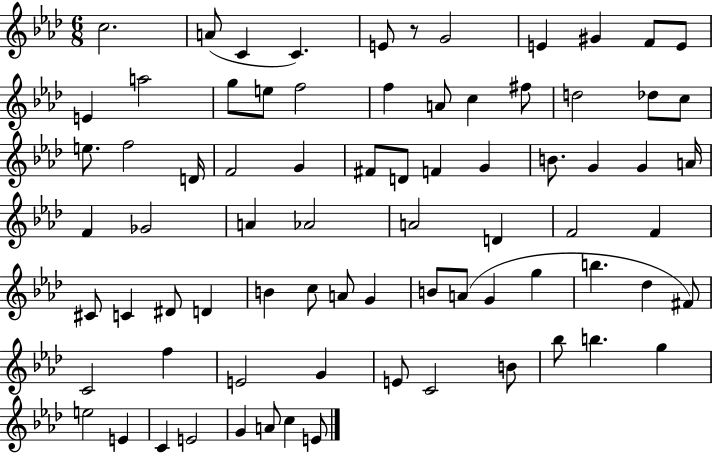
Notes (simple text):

C5/h. A4/e C4/q C4/q. E4/e R/e G4/h E4/q G#4/q F4/e E4/e E4/q A5/h G5/e E5/e F5/h F5/q A4/e C5/q F#5/e D5/h Db5/e C5/e E5/e. F5/h D4/s F4/h G4/q F#4/e D4/e F4/q G4/q B4/e. G4/q G4/q A4/s F4/q Gb4/h A4/q Ab4/h A4/h D4/q F4/h F4/q C#4/e C4/q D#4/e D4/q B4/q C5/e A4/e G4/q B4/e A4/e G4/q G5/q B5/q. Db5/q F#4/e C4/h F5/q E4/h G4/q E4/e C4/h B4/e Bb5/e B5/q. G5/q E5/h E4/q C4/q E4/h G4/q A4/e C5/q E4/e